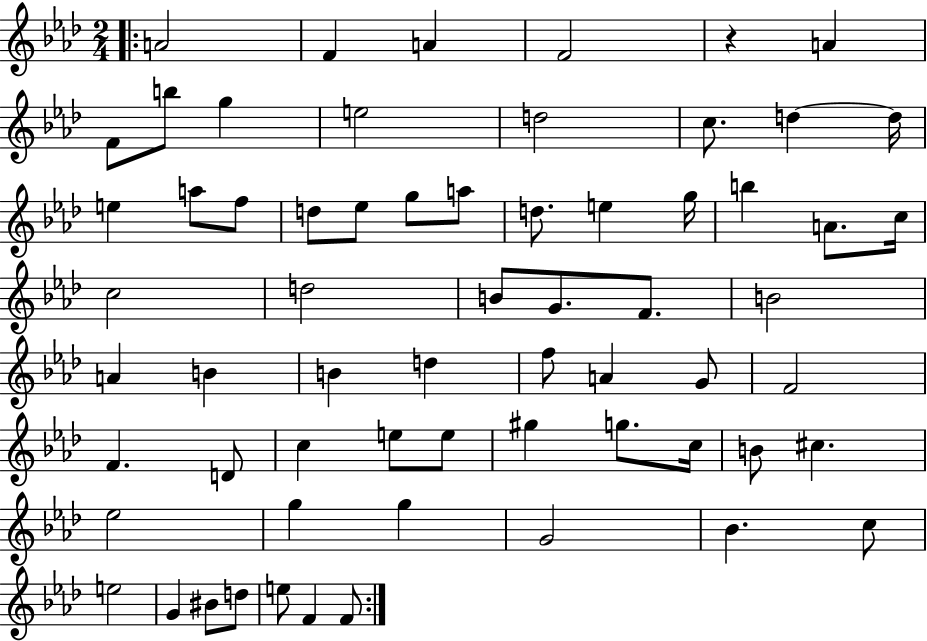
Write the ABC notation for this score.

X:1
T:
M:2/4
L:1/8
K:Ab
|: =A4 | F2 =A2 | F4 | z2 =A2 |
F =b g2 | =e4 | =d4 | c3/2 =d2- =d/2 |
=e2 =a f | =d e g =a | =d3/2 =e2 g/2 | =b2 =A3/2 c/2 |
c4 | =d4 | =B G3/2 F3/2 | =B4 |
=A2 =B2 | =B2 =d2 | f =A2 G | F4 |
F3 =D | c2 =e =e | ^g2 =g3/2 c/2 | =B ^c3 |
e4 | g2 g2 | G4 | B3 c |
=e4 | G2 ^B =d | =e F2 F :|